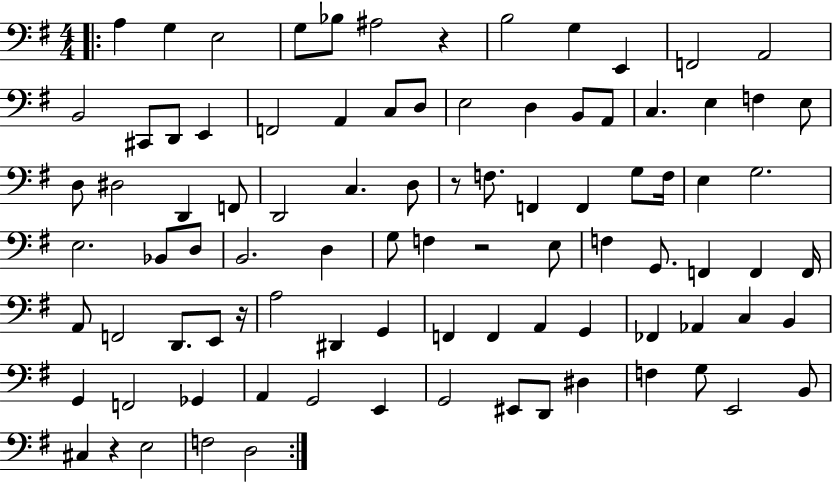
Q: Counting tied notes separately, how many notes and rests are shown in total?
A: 92